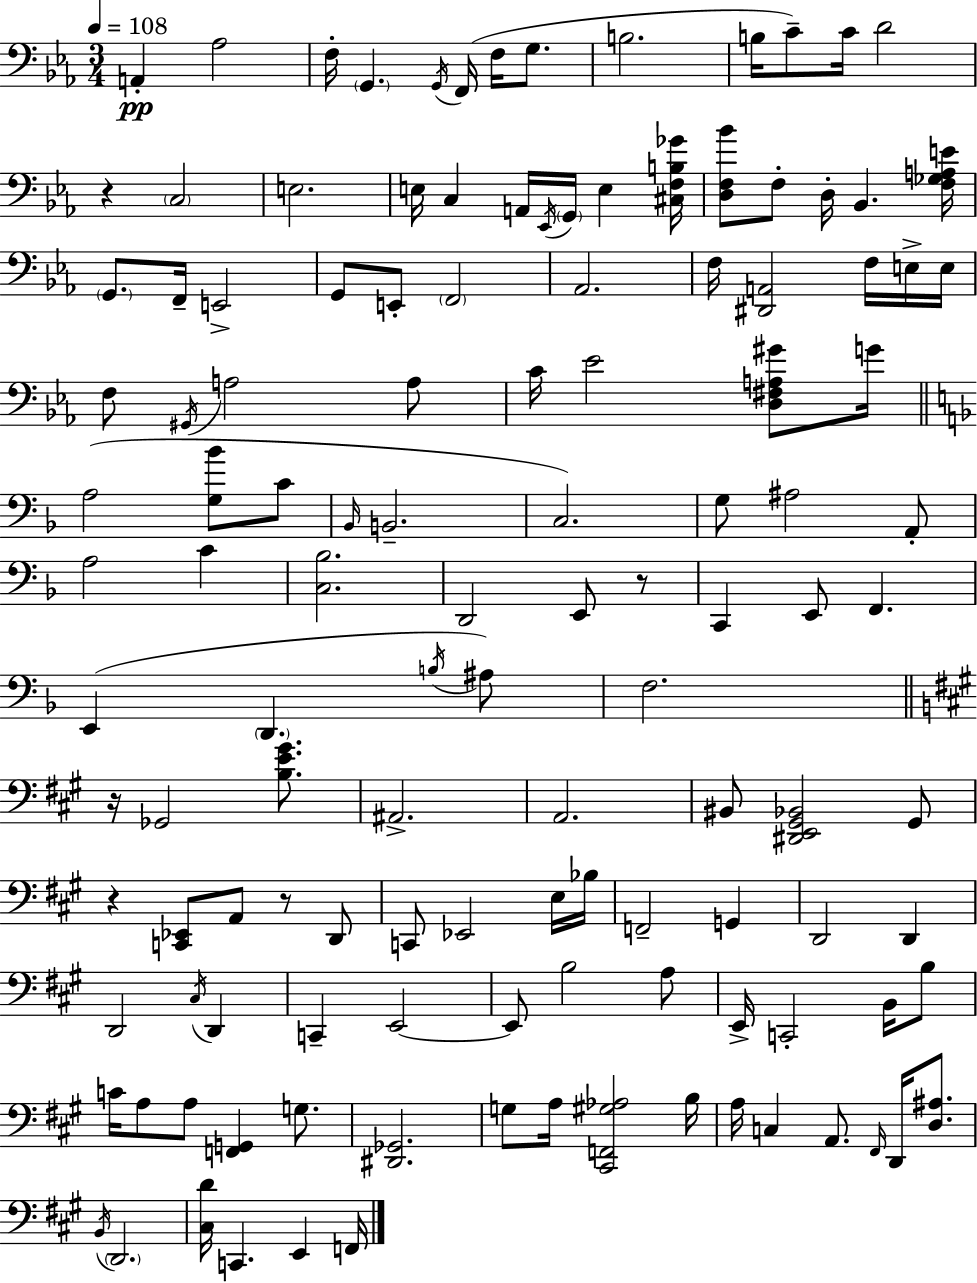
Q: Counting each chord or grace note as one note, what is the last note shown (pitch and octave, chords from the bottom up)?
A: F2